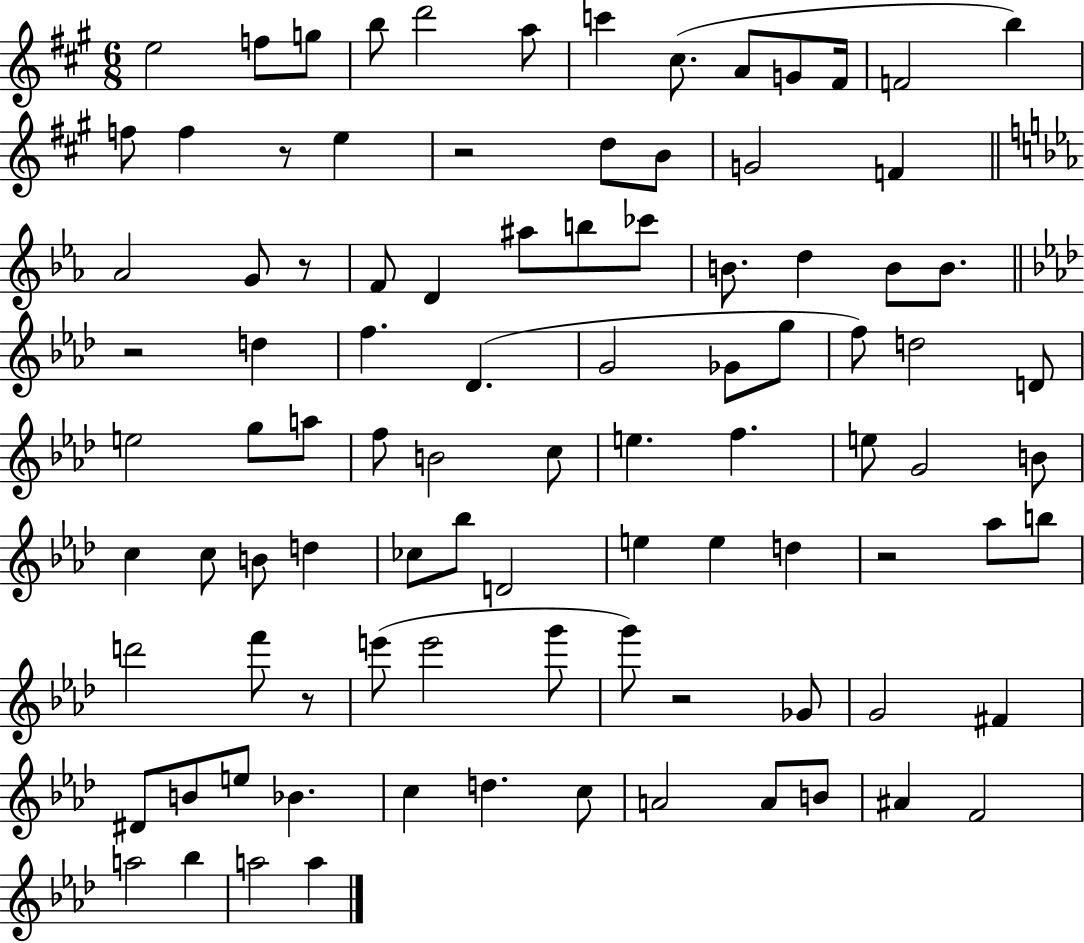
X:1
T:
M:6/8
L:1/8
K:A
e4 =f =g | b d'4 a | =c'2 (^c3/2 A =G F/2 | =F4 b2) |
=f =f2 z e2 | z4 d B | =G4 =F2 ||
K:Eb
A4 G z | F D2 ^a =b _c' | =B3/2 d2 =B =B3/2 ||
K:Fm
z4 =d2 | f3 (D3 | G4 _G =g | f) =d4 =D |
=e4 g =a | f =B4 c | =e3 f3 | =e G4 =B |
c2 c =B =d2 | _c b =D4 | =e2 =e2 =d2 | z4 a =b |
=d'4 f' z | (=e' =e'4 g' | g') z4 _G | G4 ^F2 |
^D =B =e _B3 | c2 =d3 c | =A4 =A =B | ^A2 F4 |
=a4 b2 | =a4 =a2 |]